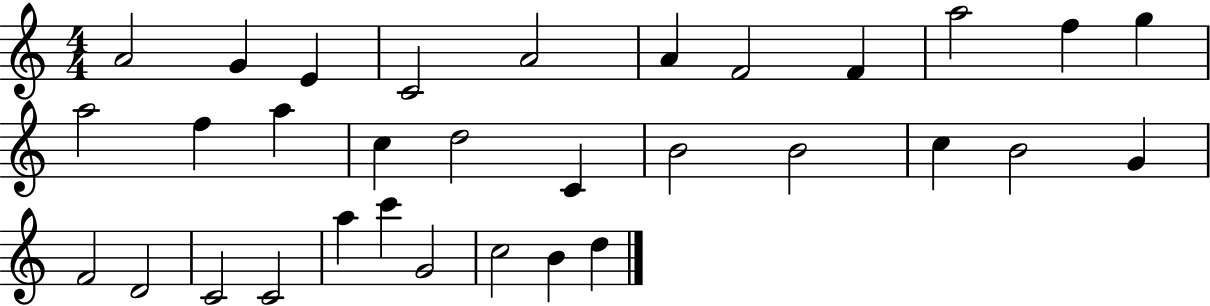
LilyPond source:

{
  \clef treble
  \numericTimeSignature
  \time 4/4
  \key c \major
  a'2 g'4 e'4 | c'2 a'2 | a'4 f'2 f'4 | a''2 f''4 g''4 | \break a''2 f''4 a''4 | c''4 d''2 c'4 | b'2 b'2 | c''4 b'2 g'4 | \break f'2 d'2 | c'2 c'2 | a''4 c'''4 g'2 | c''2 b'4 d''4 | \break \bar "|."
}